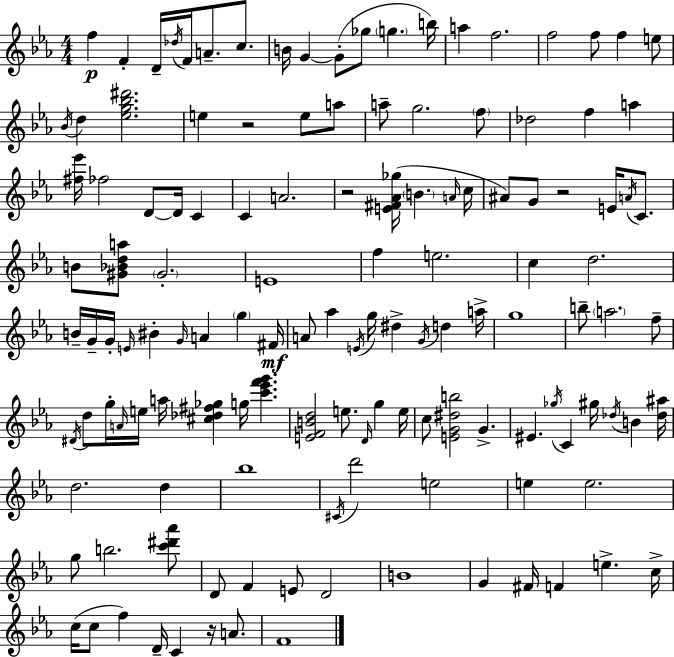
{
  \clef treble
  \numericTimeSignature
  \time 4/4
  \key c \minor
  f''4\p f'4-. d'16-- \acciaccatura { des''16 } f'16 a'8.-- c''8. | b'16 g'4~ g'8-.( ges''8 \parenthesize g''4. b''16) | a''4 f''2. | f''2 f''8 f''4 e''8 | \break \acciaccatura { bes'16 } d''4 <ees'' g'' bes'' dis'''>2. | e''4 r2 e''8 a''8 | a''8-- g''2. \parenthesize f''8 | des''2 f''4 a''4 | \break <fis'' ees'''>16 fes''2 d'8~ d'16 c'4 | c'4 a'2. | r2 <e' fis' aes' ges''>16( \parenthesize b'4. \grace { a'16 } c''16 | ais'8) g'8 r2 e'16 \acciaccatura { a'16 } c'8. | \break b'8 <gis' bes' d'' a''>8 \parenthesize gis'2.-. | e'1 | f''4 e''2. | c''4 d''2. | \break b'16-- g'16-- g'16-. \grace { e'16 } bis'4-. \grace { g'16 } a'4 \parenthesize g''4 fis'16\mf | a'8 aes''4 \acciaccatura { e'16 } g''16 dis''4-> \acciaccatura { g'16 } d''4 a''16-> | g''1 | b''8-- \parenthesize a''2. f''8-- | \break \acciaccatura { dis'16 } d''8 g''16-. \grace { a'16 } e''16 a''16 <cis'' des'' fis'' ges''>4 g''16 <c''' ees''' f''' g'''>4. | <e' f' b' d''>2 e''8. \grace { d'16 } g''4 e''16 | c''8 <e' g' dis'' b''>2 g'4.-> | eis'4. \acciaccatura { ges''16 } c'4 gis''16 \acciaccatura { des''16 } b'4 <des'' ais''>16 | \break d''2. d''4 | bes''1 | \acciaccatura { cis'16 } d'''2 e''2 | e''4 e''2. | \break g''8 b''2. <c''' dis''' aes'''>8 | d'8 f'4 e'8 d'2 | b'1 | g'4 fis'16 f'4 e''4.-> c''16-> | \break c''16( c''8 f''4) d'16-- c'4 r16 a'8. | f'1 | \bar "|."
}